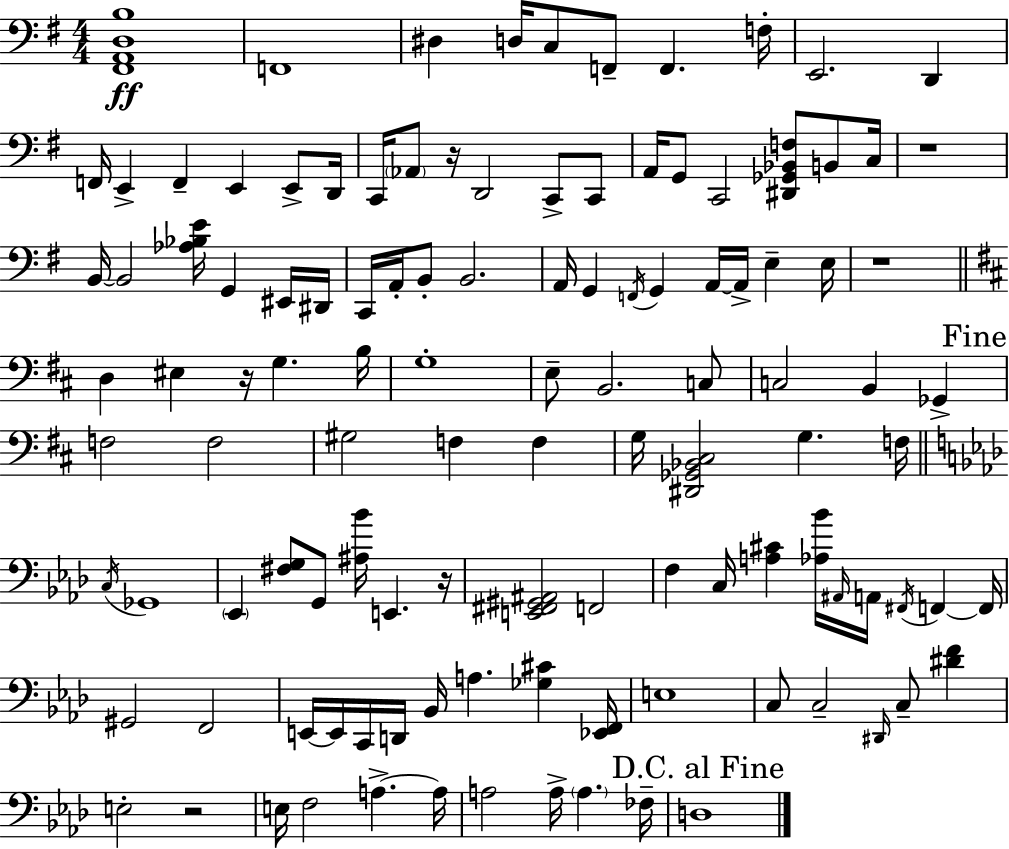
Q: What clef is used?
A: bass